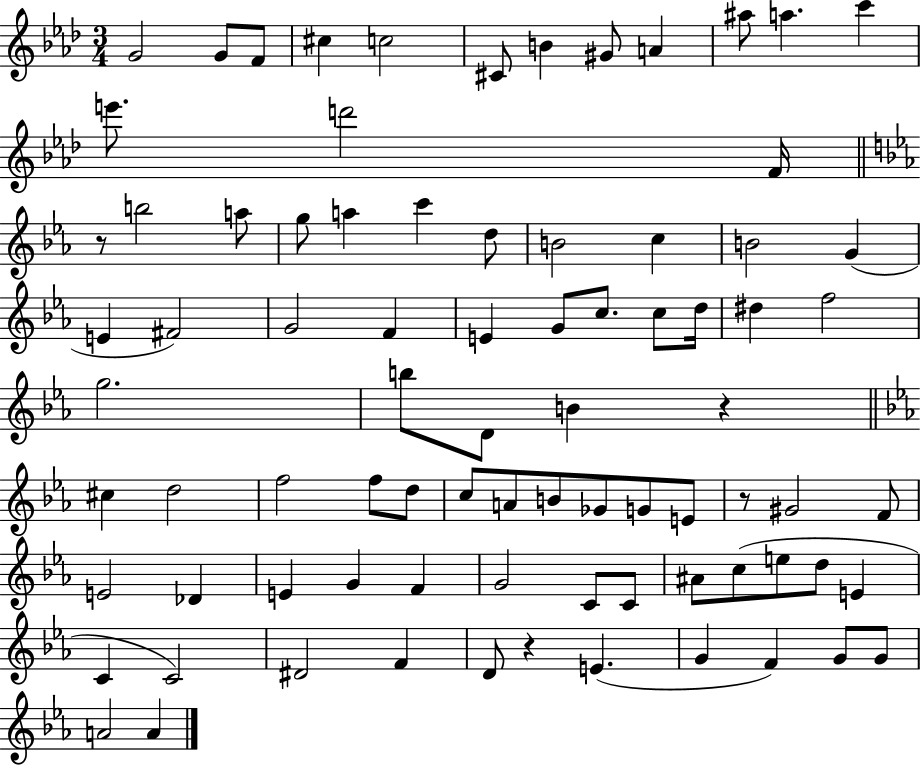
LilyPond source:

{
  \clef treble
  \numericTimeSignature
  \time 3/4
  \key aes \major
  g'2 g'8 f'8 | cis''4 c''2 | cis'8 b'4 gis'8 a'4 | ais''8 a''4. c'''4 | \break e'''8. d'''2 f'16 | \bar "||" \break \key ees \major r8 b''2 a''8 | g''8 a''4 c'''4 d''8 | b'2 c''4 | b'2 g'4( | \break e'4 fis'2) | g'2 f'4 | e'4 g'8 c''8. c''8 d''16 | dis''4 f''2 | \break g''2. | b''8 d'8 b'4 r4 | \bar "||" \break \key c \minor cis''4 d''2 | f''2 f''8 d''8 | c''8 a'8 b'8 ges'8 g'8 e'8 | r8 gis'2 f'8 | \break e'2 des'4 | e'4 g'4 f'4 | g'2 c'8 c'8 | ais'8 c''8( e''8 d''8 e'4 | \break c'4 c'2) | dis'2 f'4 | d'8 r4 e'4.( | g'4 f'4) g'8 g'8 | \break a'2 a'4 | \bar "|."
}